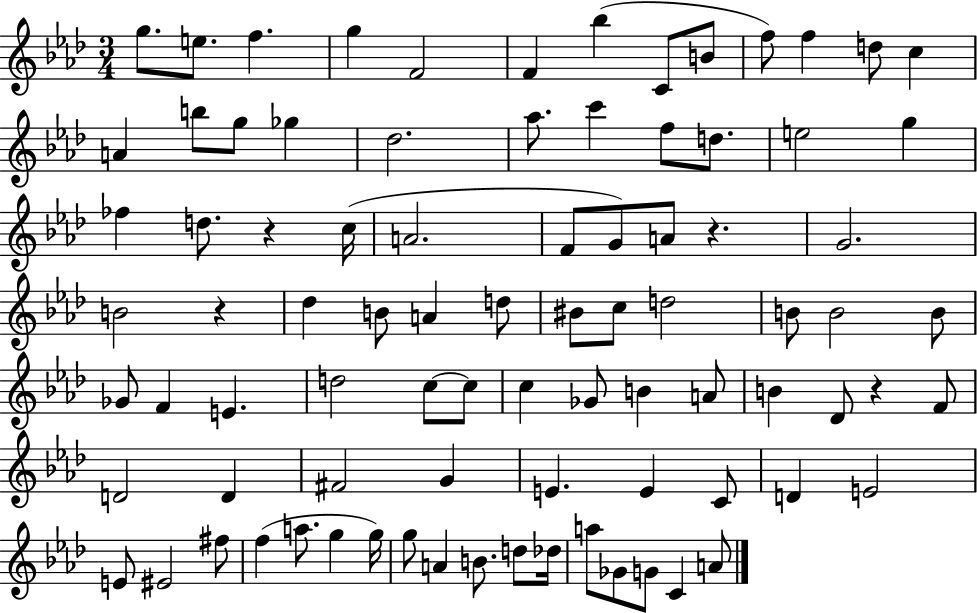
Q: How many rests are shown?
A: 4